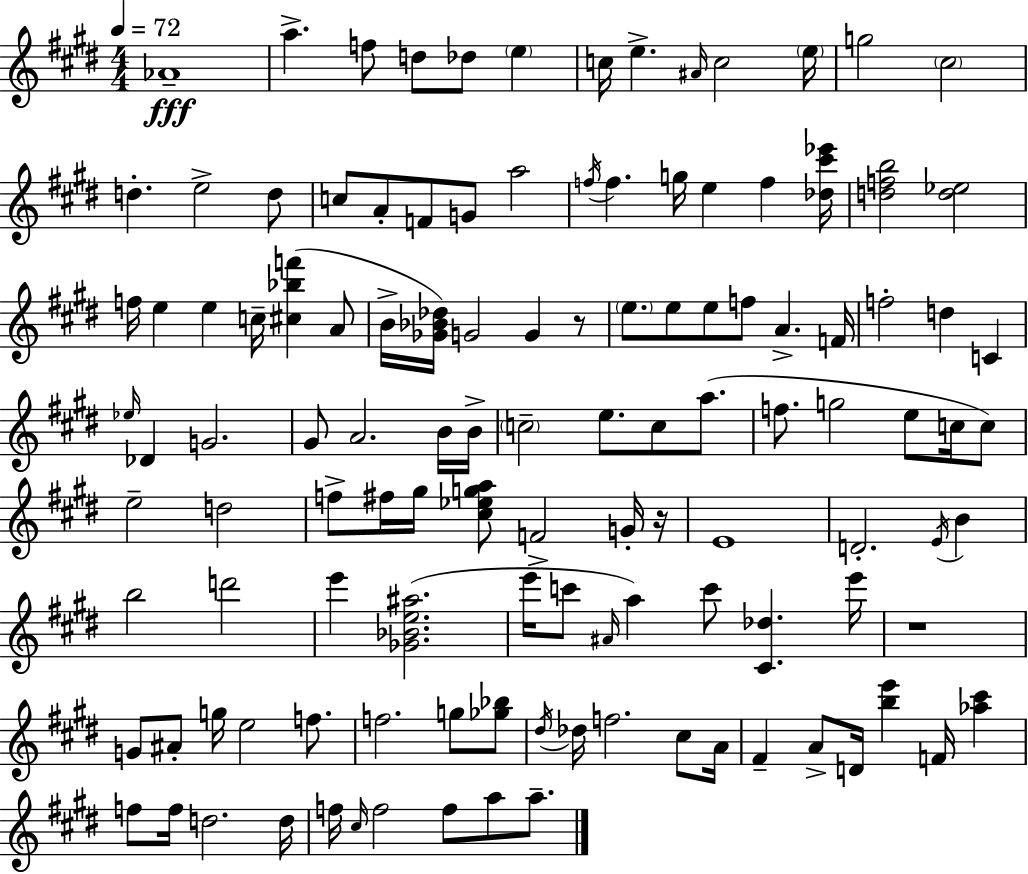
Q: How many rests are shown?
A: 3